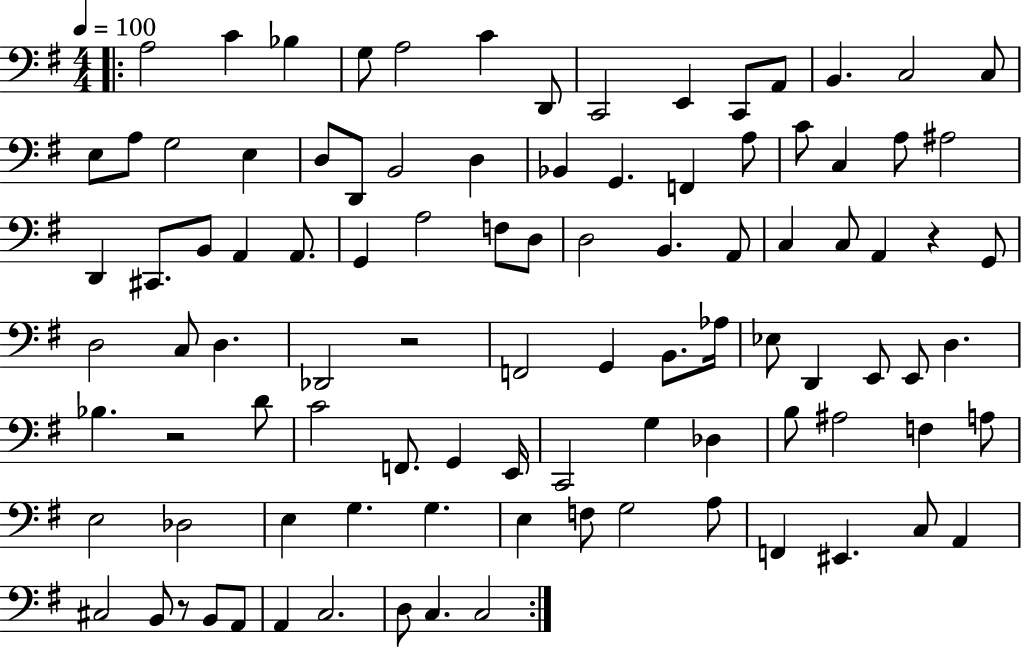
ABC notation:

X:1
T:
M:4/4
L:1/8
Q:1/4=100
K:G clef=bass
|: A,4 C2 _B,2 | G, A,4 C2 D,, | C,,4 E,,2 C,, A,, | B,,3 C,4 C, |
E, A, G,4 E,2 | D, D,, B,,4 D,2 | _B,,2 G,,3 =F,,2 A, | C C,2 A, ^A,4 |
D,,2 ^C,,3/2 B,, A,,2 A,,3/2 | G,,2 A,4 =F, D, | D,4 B,,3 A,, | C,2 C, A,,2 z2 G,, |
D,4 C, D,3 | _D,,4 z4 | =F,,4 G,,2 B,,3/2 _A,/2 | _E, D,,2 =E,, =E,, D,3 |
_B,3 z4 D | C4 =F,,3/2 G,,2 E,,/2 | C,,4 G,2 _D,2 | B, ^A,4 =F,2 =A, |
E,4 _D,4 | E,2 G,3 G,3 | E,2 =F, G,4 A, | =F,,2 ^E,,3 C, A,,2 |
^C,4 B,, z B,, A,, | A,,2 C,6 | D, C,3 C,4 :|